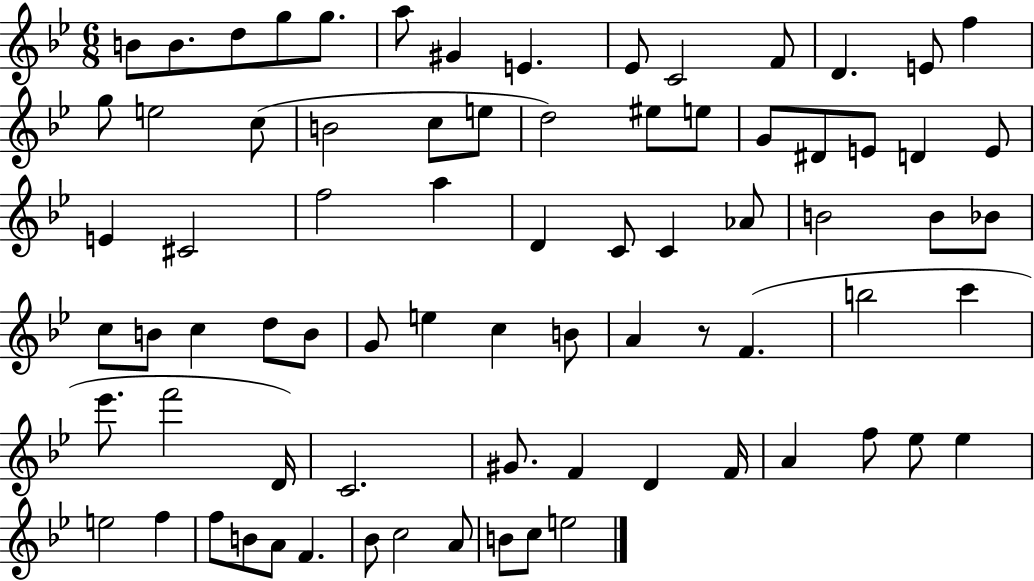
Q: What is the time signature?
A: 6/8